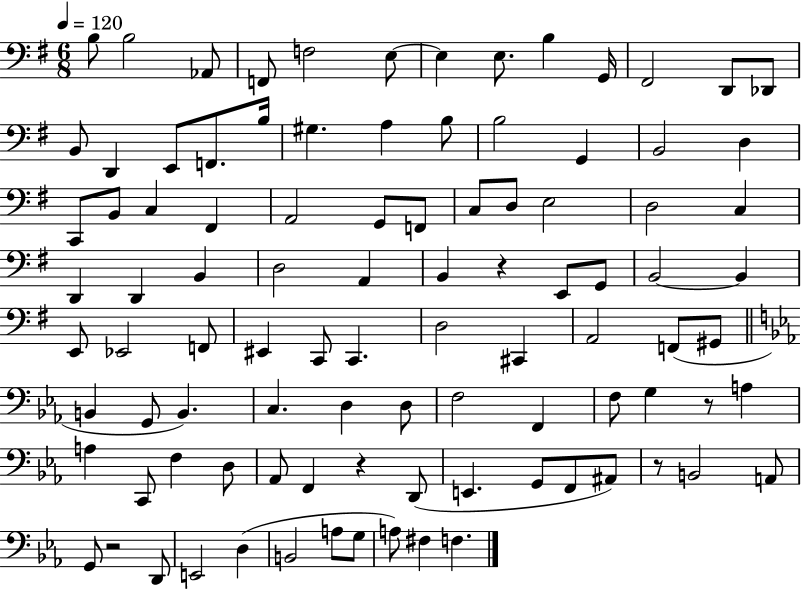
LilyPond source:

{
  \clef bass
  \numericTimeSignature
  \time 6/8
  \key g \major
  \tempo 4 = 120
  b8 b2 aes,8 | f,8 f2 e8~ | e4 e8. b4 g,16 | fis,2 d,8 des,8 | \break b,8 d,4 e,8 f,8. b16 | gis4. a4 b8 | b2 g,4 | b,2 d4 | \break c,8 b,8 c4 fis,4 | a,2 g,8 f,8 | c8 d8 e2 | d2 c4 | \break d,4 d,4 b,4 | d2 a,4 | b,4 r4 e,8 g,8 | b,2~ b,4 | \break e,8 ees,2 f,8 | eis,4 c,8 c,4. | d2 cis,4 | a,2 f,8( gis,8 | \break \bar "||" \break \key c \minor b,4 g,8 b,4.) | c4. d4 d8 | f2 f,4 | f8 g4 r8 a4 | \break a4 c,8 f4 d8 | aes,8 f,4 r4 d,8( | e,4. g,8 f,8 ais,8) | r8 b,2 a,8 | \break g,8 r2 d,8 | e,2 d4( | b,2 a8 g8 | a8) fis4 f4. | \break \bar "|."
}